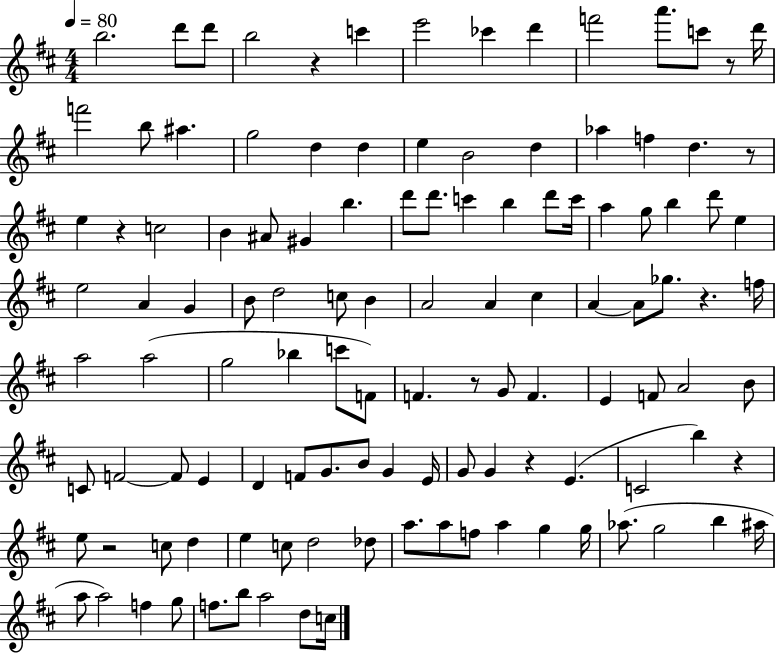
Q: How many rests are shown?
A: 9